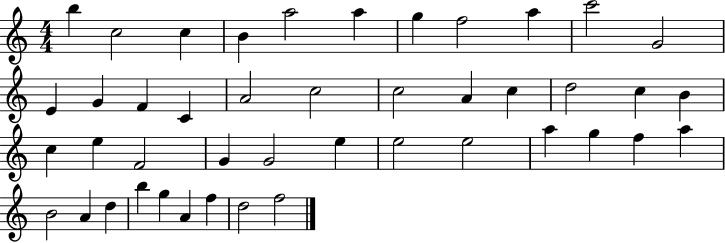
{
  \clef treble
  \numericTimeSignature
  \time 4/4
  \key c \major
  b''4 c''2 c''4 | b'4 a''2 a''4 | g''4 f''2 a''4 | c'''2 g'2 | \break e'4 g'4 f'4 c'4 | a'2 c''2 | c''2 a'4 c''4 | d''2 c''4 b'4 | \break c''4 e''4 f'2 | g'4 g'2 e''4 | e''2 e''2 | a''4 g''4 f''4 a''4 | \break b'2 a'4 d''4 | b''4 g''4 a'4 f''4 | d''2 f''2 | \bar "|."
}